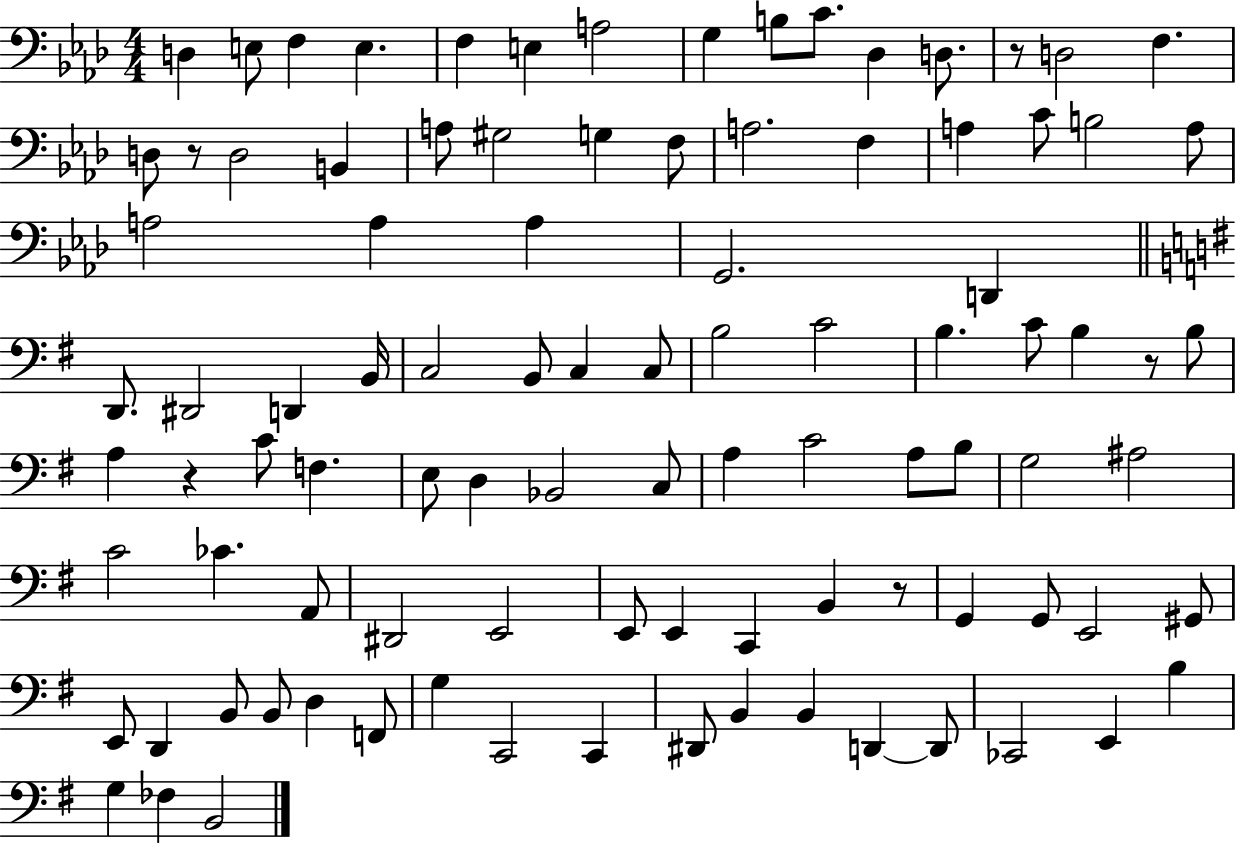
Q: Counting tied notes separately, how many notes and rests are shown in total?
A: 97